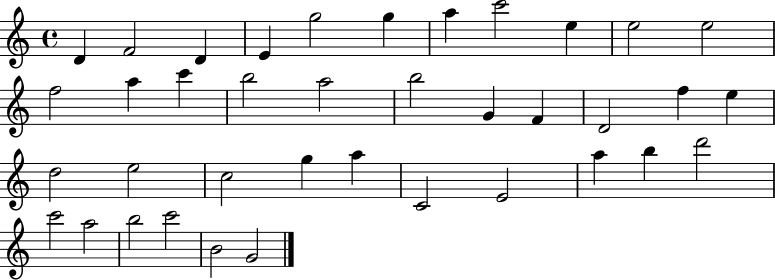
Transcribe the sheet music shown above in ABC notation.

X:1
T:
M:C
L:1/8
K:C
D2 F4 D2 | E2 g4 g2 | a2 c'4 e2 | e4 e4 |
f4 a2 c'2 | b4 a4 | b4 G2 F2 | D4 f2 e2 |
d4 e4 | c4 g2 a2 | C4 E4 | a2 b2 d'4 |
c'4 a4 | b4 c'4 | B4 G4 |]